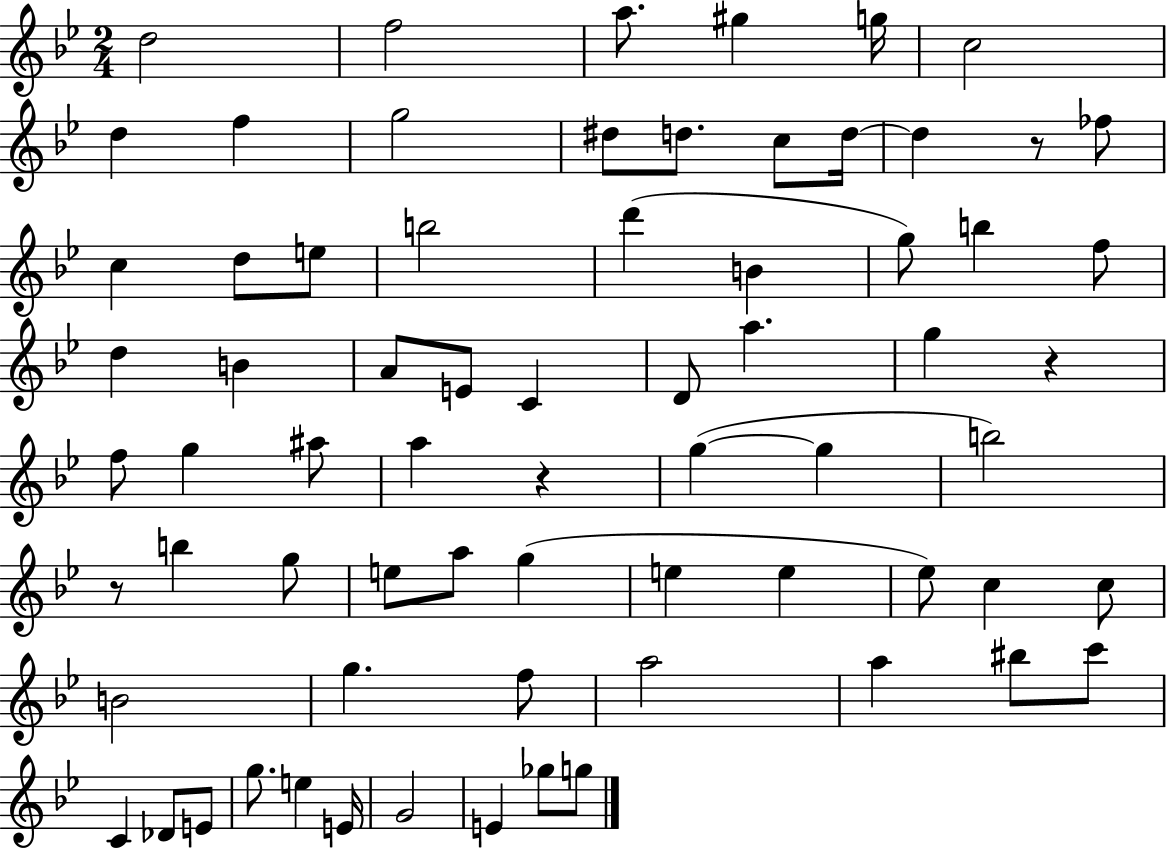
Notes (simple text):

D5/h F5/h A5/e. G#5/q G5/s C5/h D5/q F5/q G5/h D#5/e D5/e. C5/e D5/s D5/q R/e Fb5/e C5/q D5/e E5/e B5/h D6/q B4/q G5/e B5/q F5/e D5/q B4/q A4/e E4/e C4/q D4/e A5/q. G5/q R/q F5/e G5/q A#5/e A5/q R/q G5/q G5/q B5/h R/e B5/q G5/e E5/e A5/e G5/q E5/q E5/q Eb5/e C5/q C5/e B4/h G5/q. F5/e A5/h A5/q B#5/e C6/e C4/q Db4/e E4/e G5/e. E5/q E4/s G4/h E4/q Gb5/e G5/e